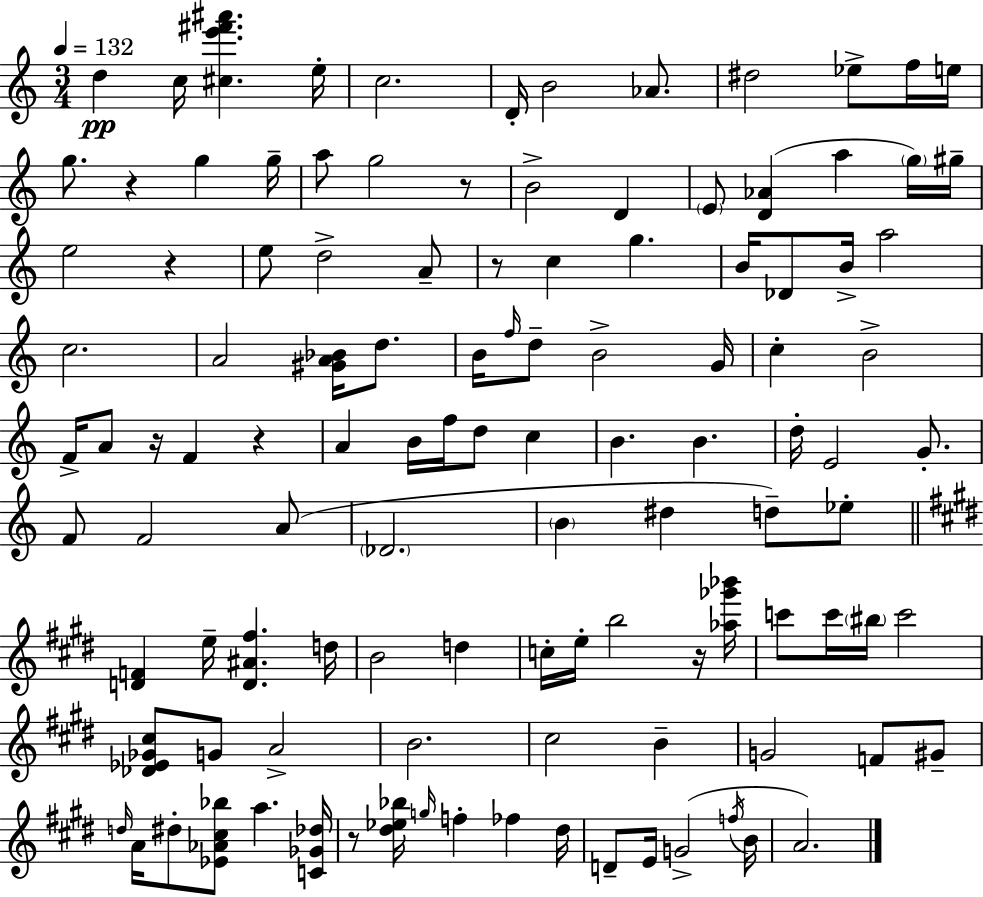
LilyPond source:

{
  \clef treble
  \numericTimeSignature
  \time 3/4
  \key a \minor
  \tempo 4 = 132
  d''4\pp c''16 <cis'' e''' fis''' ais'''>4. e''16-. | c''2. | d'16-. b'2 aes'8. | dis''2 ees''8-> f''16 e''16 | \break g''8. r4 g''4 g''16-- | a''8 g''2 r8 | b'2-> d'4 | \parenthesize e'8 <d' aes'>4( a''4 \parenthesize g''16) gis''16-- | \break e''2 r4 | e''8 d''2-> a'8-- | r8 c''4 g''4. | b'16 des'8 b'16-> a''2 | \break c''2. | a'2 <gis' a' bes'>16 d''8. | b'16 \grace { f''16 } d''8-- b'2-> g'16 | c''4-. b'2-> | \break f'16-> a'8 r16 f'4 r4 | a'4 b'16 f''16 d''8 c''4 | b'4. b'4. | d''16-. e'2 g'8.-. | \break f'8 f'2 a'8( | \parenthesize des'2. | \parenthesize b'4 dis''4 d''8--) ees''8-. | \bar "||" \break \key e \major <d' f'>4 e''16-- <d' ais' fis''>4. d''16 | b'2 d''4 | c''16-. e''16-. b''2 r16 <aes'' ges''' bes'''>16 | c'''8 c'''16 \parenthesize bis''16 c'''2 | \break <des' ees' ges' cis''>8 g'8 a'2-> | b'2. | cis''2 b'4-- | g'2 f'8 gis'8-- | \break \grace { d''16 } a'16 dis''8-. <ees' aes' cis'' bes''>8 a''4. <c' ges' des''>16 | r8 <dis'' ees'' bes''>16 \grace { g''16 } f''4-. fes''4 dis''16 | d'8-- e'16 g'2->( \acciaccatura { f''16 } b'16 | a'2.) | \break \bar "|."
}